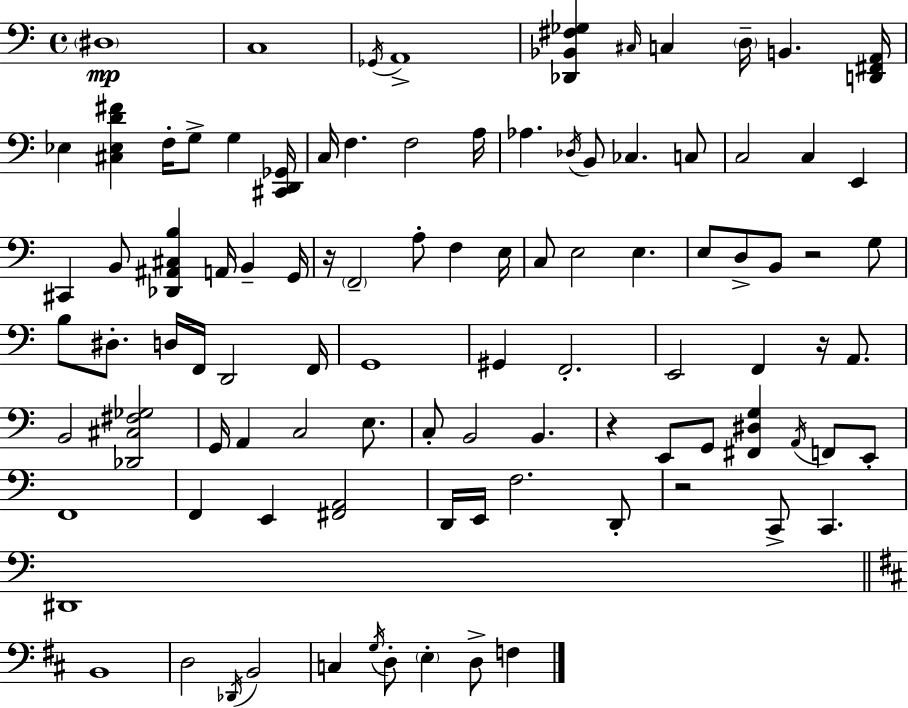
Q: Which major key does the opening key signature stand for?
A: C major